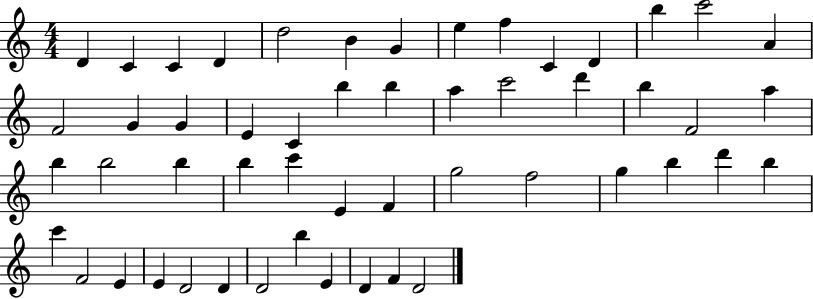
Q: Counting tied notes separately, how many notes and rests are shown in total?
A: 52